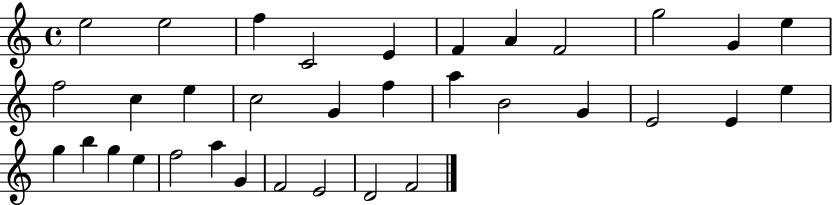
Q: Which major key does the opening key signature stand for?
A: C major